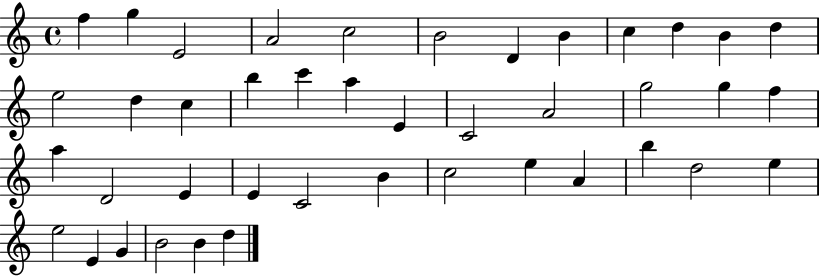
F5/q G5/q E4/h A4/h C5/h B4/h D4/q B4/q C5/q D5/q B4/q D5/q E5/h D5/q C5/q B5/q C6/q A5/q E4/q C4/h A4/h G5/h G5/q F5/q A5/q D4/h E4/q E4/q C4/h B4/q C5/h E5/q A4/q B5/q D5/h E5/q E5/h E4/q G4/q B4/h B4/q D5/q